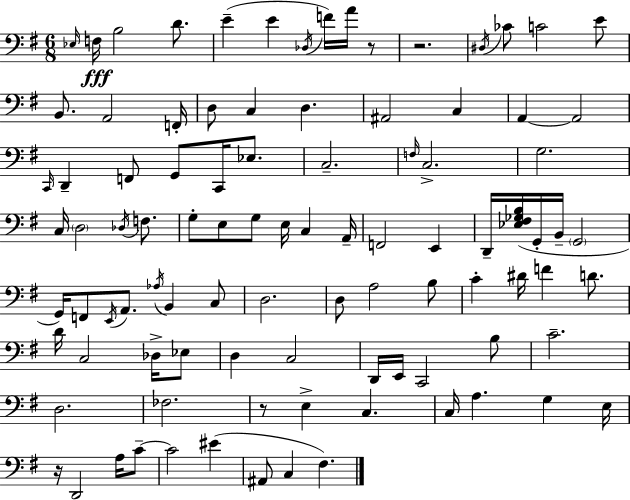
X:1
T:
M:6/8
L:1/8
K:Em clef=bass
{_E,/2} !fff!=F,/2 B,4 D3/2 | (!tenuto!E2 E2 {/_D,/2} =F/2) A/2 z | z6 | {/^D,/2} _C =C4 E |
B,,3/2 A,,4 .=F,,/2 | D, C,2 D,3 | ^A,,4 C,2 | A,,2- A,,4 |
{C,,/2} !tenuto!D,,2 =F,, G,, C,,/2 _E,3/2 | !tenuto!C,6 | {=F,/2} !accent!C,6 | G,6 |
C,/2 D,4 {/_D,/2} =F,3/2 | .G, E, G, E,/2 C,2 !tenuto!A,,/2 | =F,,4 E,,2 | !tenuto!D,,/2 ([_E,F,_G,B,]/2 .=G,,/2 !tenuto!B,,/2 =G,,4 |
G,,/2) =F,, {/E,,/2} A,,3/2 {/_A,/2} B,,2 C, | D,6 | D, A,4 B, | .C2 ^D/2 =F2 =D3/2 |
D/2 C,4 !accent!_D,/2 _E, | D,2 C,4 | D,,/2 E,,/2 C,,4 B, | !tenuto!C6 |
D,6 | _F,6 | z !accent!E,2 C,3 | C,/2 A,3 G,2 E,/2 |
z/2 D,,4 A,/2 !tenuto!C- | C4 (^E2 | ^A,, C,2 F,3) |]